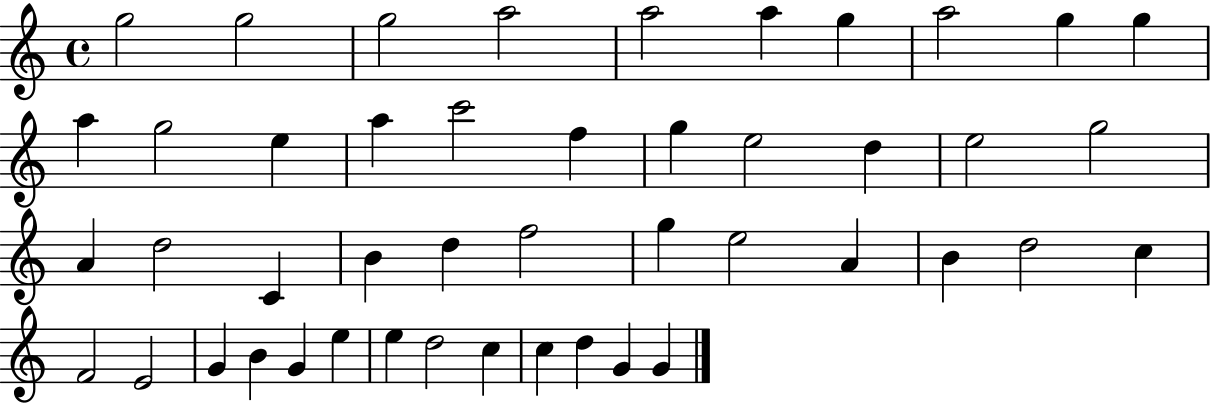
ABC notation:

X:1
T:
M:C
L:1/8
K:C
g4 g4 | g4 a4 | a4 a2 g2 | a4 g2 g2 |
a2 g4 e2 | a2 c'4 f2 | g2 e4 d2 | e4 g4 |
A2 d4 C2 | B2 d2 f4 | g2 e4 A2 | B2 d4 c2 |
F4 E4 | G2 B2 G2 e2 | e2 d4 c2 | c2 d2 G2 G2 |]